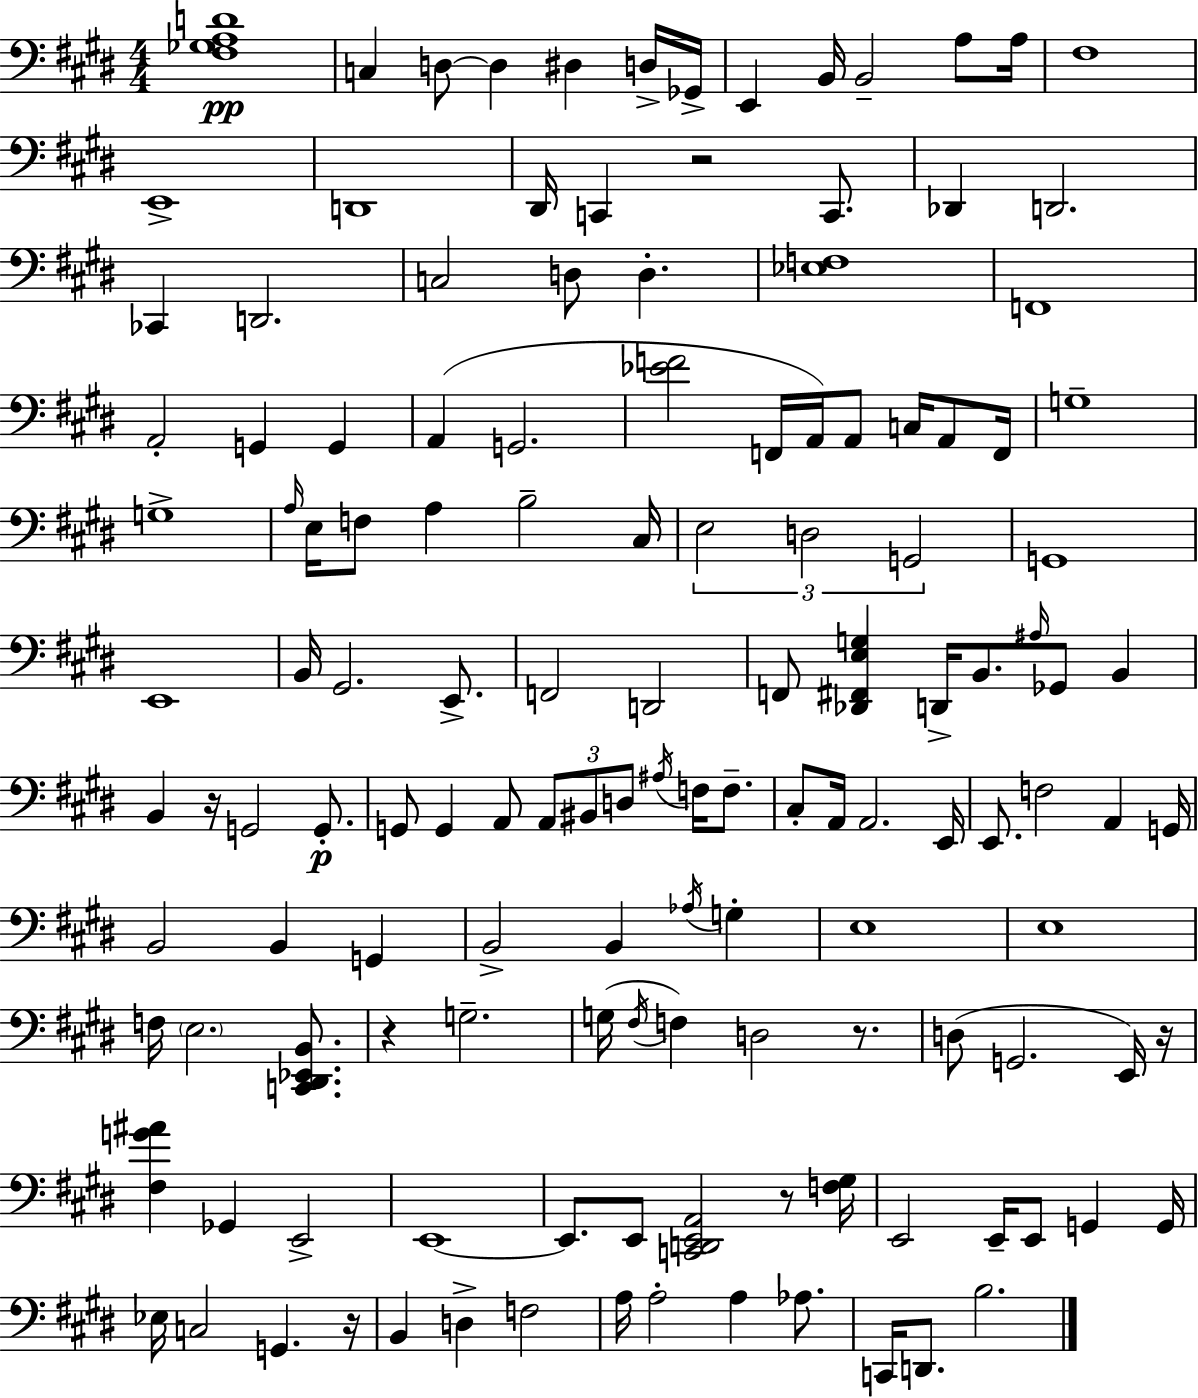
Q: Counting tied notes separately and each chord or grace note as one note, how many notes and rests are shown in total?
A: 137